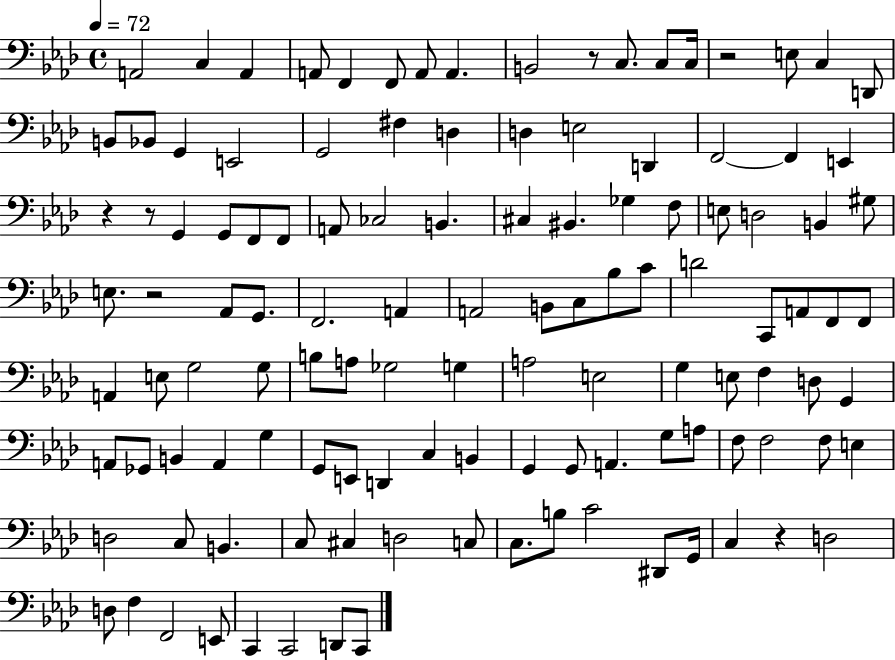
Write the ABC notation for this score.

X:1
T:
M:C
L:1/8
Q:1/4=72
K:Ab clef=bass
=A,,4 C,2 =A,,2 | =A,, F,,2 F,, =A,, =A,,3 | =B,,4 z C,3/2 C, C,/2 | z4 =E, C,2 =D,, |
=B,, _B,, G,,2 =E,,4 | G,,4 ^F,2 =D,2 | =D,2 =E,4 =D,,2 | F,,4- F,,2 =E,,2 |
z2 z G,,2 G,, F,, F,, | =A,, _C,4 =B,,3 | ^C,2 ^B,,3 _G,2 F, | =E, =D,4 =B,,2 ^G, |
=E,3/2 z4 A,, G,,3/2 | F,,6 =A,,2 | =A,,4 =B,, C, _B, C | =D4 C,, =A,, F,, F,, |
=A,,2 =E, G,4 G, | =B, =A, _G,4 =G,2 | =A,4 =E,4 | G,2 =E, F,2 =D, G,,2 |
=A,, _G,, =B,,2 =A,,2 =G,2 | G,, =E,, =D,,2 C,2 =B,,2 | G,,2 G,, =A,,3 G, =A, | F, F,4 F, =E,2 |
=D,4 C, =B,,3 | C, ^C,2 =D,4 =C, | C,3/2 =B, C4 ^D,, G,,/2 | C,2 z2 =D,4 |
=D, F,2 F,,4 =E,, | C,,2 C,,4 =D,, C,, |]